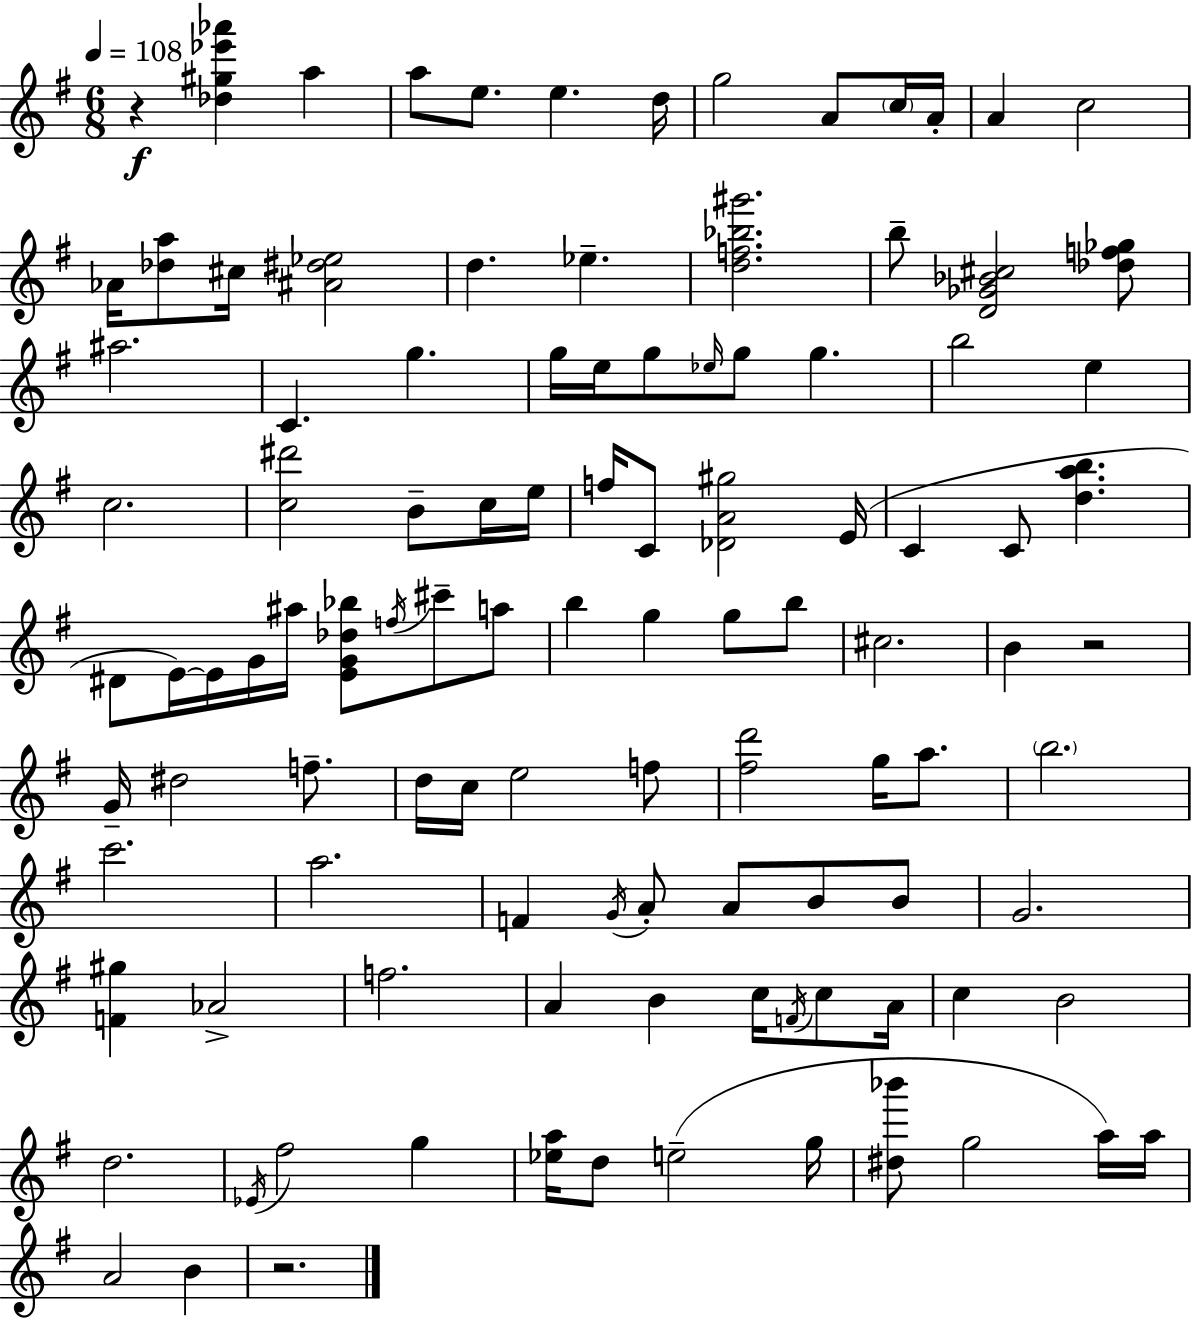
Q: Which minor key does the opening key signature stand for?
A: E minor